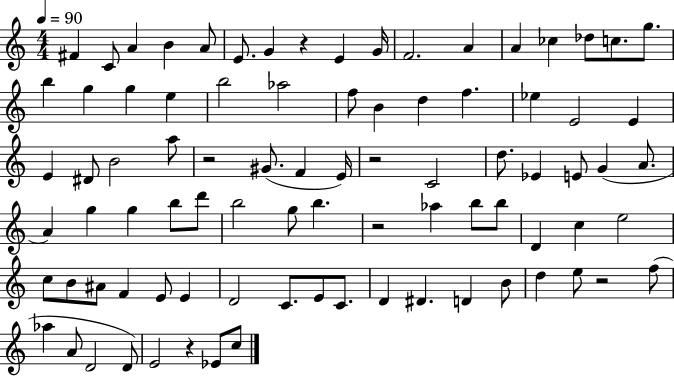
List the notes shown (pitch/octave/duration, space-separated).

F#4/q C4/e A4/q B4/q A4/e E4/e. G4/q R/q E4/q G4/s F4/h. A4/q A4/q Cb5/q Db5/e C5/e. G5/e. B5/q G5/q G5/q E5/q B5/h Ab5/h F5/e B4/q D5/q F5/q. Eb5/q E4/h E4/q E4/q D#4/e B4/h A5/e R/h G#4/e. F4/q E4/s R/h C4/h D5/e. Eb4/q E4/e G4/q A4/e. A4/q G5/q G5/q B5/e D6/e B5/h G5/e B5/q. R/h Ab5/q B5/e B5/e D4/q C5/q E5/h C5/e B4/e A#4/e F4/q E4/e E4/q D4/h C4/e. E4/e C4/e. D4/q D#4/q. D4/q B4/e D5/q E5/e R/h F5/e Ab5/q A4/e D4/h D4/e E4/h R/q Eb4/e C5/e